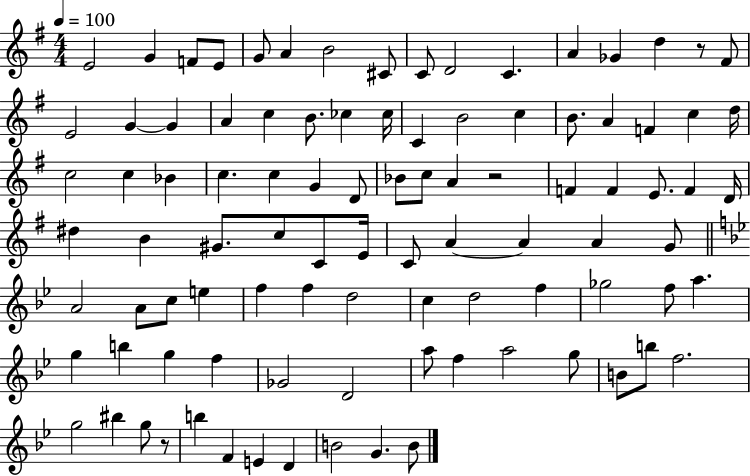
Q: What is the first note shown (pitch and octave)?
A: E4